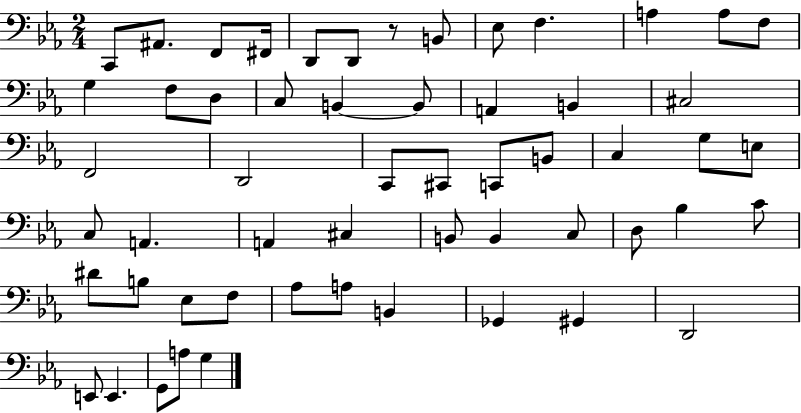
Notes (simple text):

C2/e A#2/e. F2/e F#2/s D2/e D2/e R/e B2/e Eb3/e F3/q. A3/q A3/e F3/e G3/q F3/e D3/e C3/e B2/q B2/e A2/q B2/q C#3/h F2/h D2/h C2/e C#2/e C2/e B2/e C3/q G3/e E3/e C3/e A2/q. A2/q C#3/q B2/e B2/q C3/e D3/e Bb3/q C4/e D#4/e B3/e Eb3/e F3/e Ab3/e A3/e B2/q Gb2/q G#2/q D2/h E2/e E2/q. G2/e A3/e G3/q